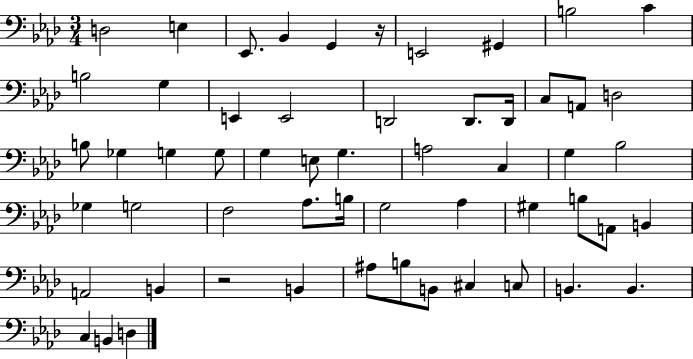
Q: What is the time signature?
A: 3/4